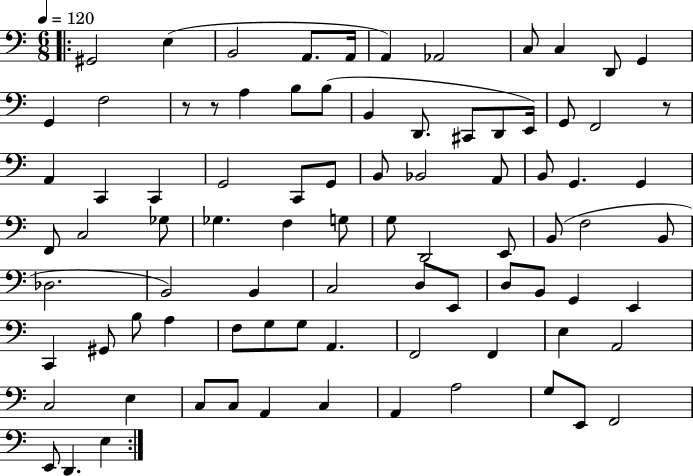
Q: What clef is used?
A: bass